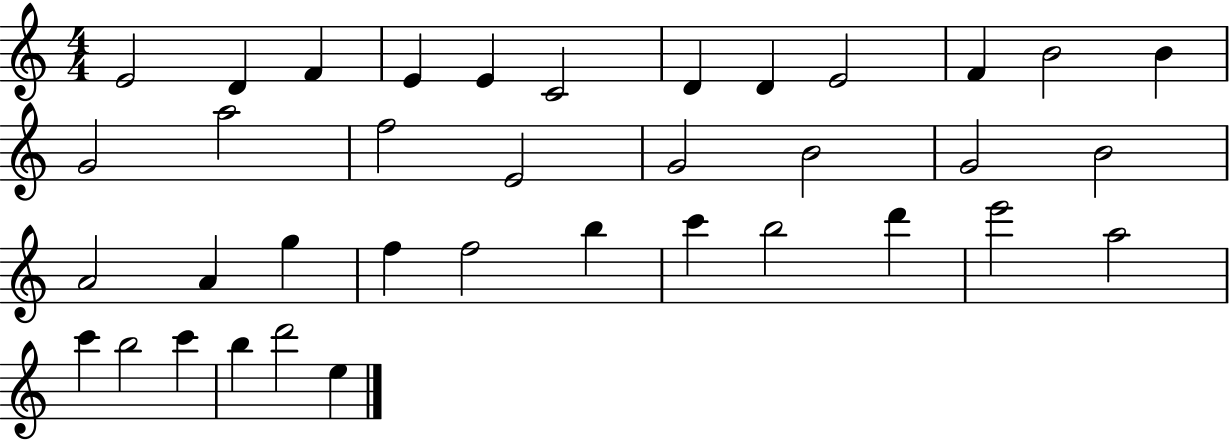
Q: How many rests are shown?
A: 0